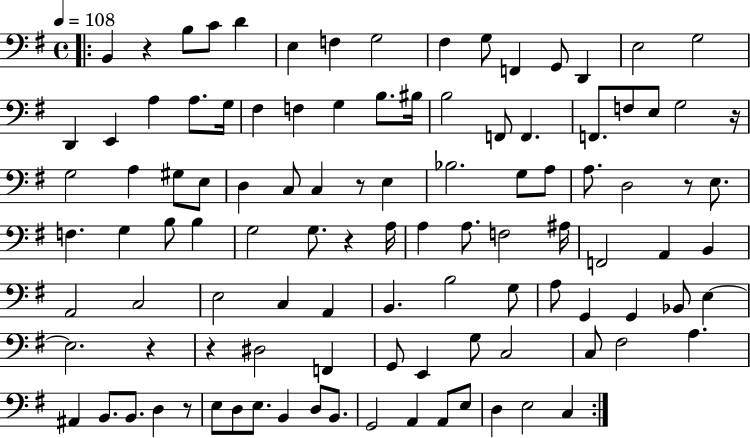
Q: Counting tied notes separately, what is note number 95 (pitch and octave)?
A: A2